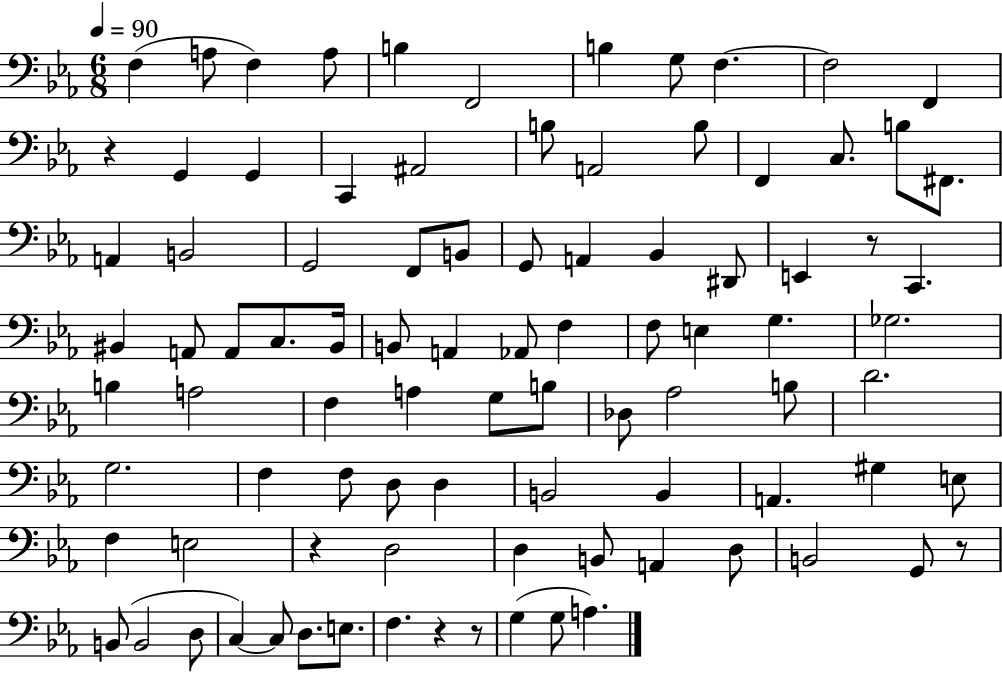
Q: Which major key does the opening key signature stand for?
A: Eb major